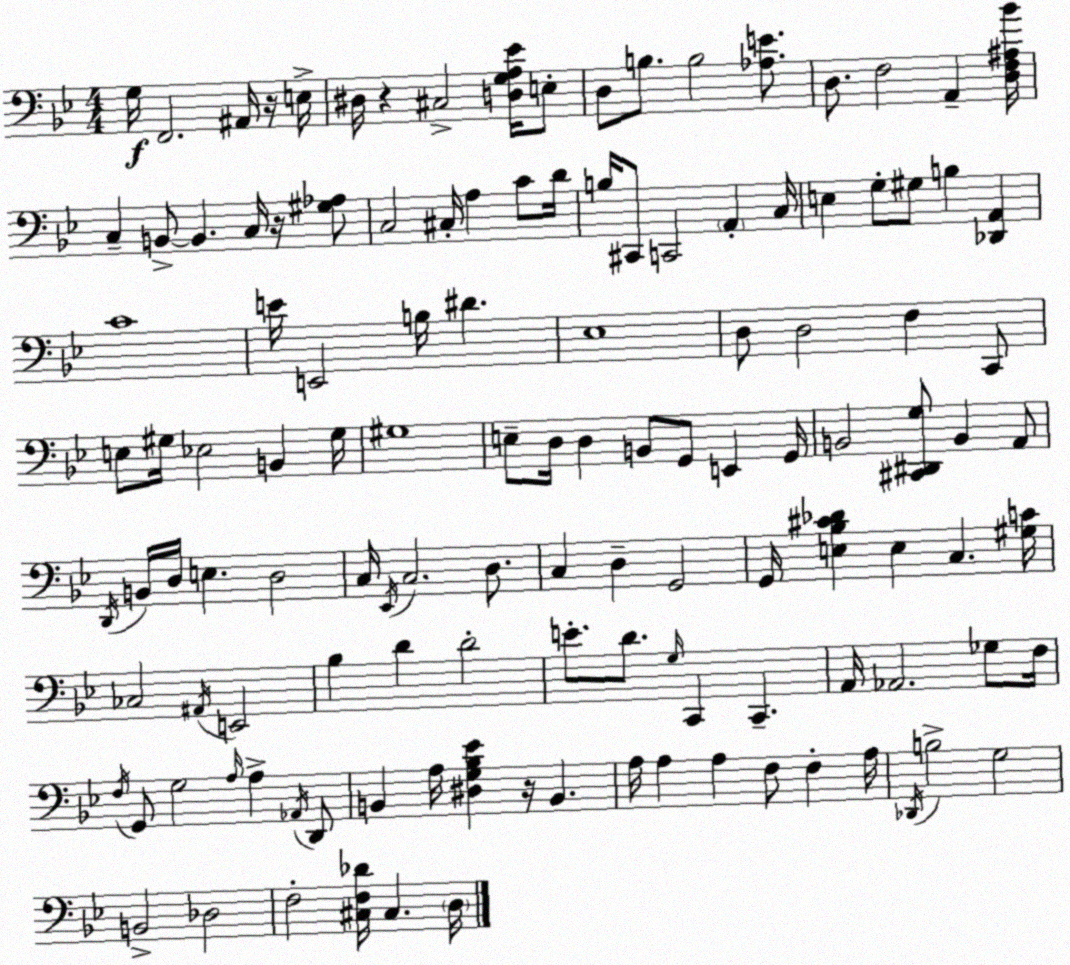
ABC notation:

X:1
T:
M:4/4
L:1/8
K:Gm clef=bass
!f!G,/2 F,,6 ^A,,/2 z/2 !accent!=E,/2 | ^D,/2 z2 !accent!^C,4 [=D,G,A,E]/2 .=E, | D, =B,3/2 =B,4 [_A,=E]3/2 | D,3/2 F,4 !tenuto!A,,2 [D,F,^A,B]/2 |
!tenuto!C,2 !accent!=B,,- =B,,3 C,/2 z/2 [^G,_A,] | C,4 .^C,/2 A,2 =C D/2 | =B,/2 ^C,, =C,,4 .A,,2 =C,/2 | =E,2 .G, ^G, =B,2 [_D,,A,,]2 |
C8 | =E/2 =E,,4 =B,/2 ^D3 | E,8 | D, D,4 F,2 C,, |
=E, ^G,/2 _E,4 =B,,2 ^G,/2 | ^G,8 | !tenuto!=E, D,/2 D,2 =B,, G,, =E,,2 G,,/2 | =B,,4 [^C,,^D,,G,] =B,,2 A,, |
{/D,,/2} =B,,/2 D,/2 =E,3 D,4 | C,/2 {/E,,/2} C,6 D,3/2 | C,2 !tenuto!D,2 G,,4 | G,,/2 [=E,B,^C_D]2 =E,2 =C,3 [^G,=C]/2 |
_C,4 {/^A,,/2} =E,,4 | B,2 D2 .D4 | .=E3/2 D3/2 {G,/2} C,,2 !tenuto!C,,3 | A,,/2 _A,,6 _G, F,/2 |
{/F,/2} G,, G,4 {A,/2} !accent!A,2 {/_A,,/2} D,, | =B,,2 A,/2 [^D,G,_B,E]2 z/2 =B,,3 | A,/2 A,2 A,2 F, .F,2 A,/2 | {/_D,,/2} !accent!=B,4 G,4 |
!accent!=B,,4 _D,4 | .F,4 [^C,F,_D]/2 ^C,3 =D,/2 |]